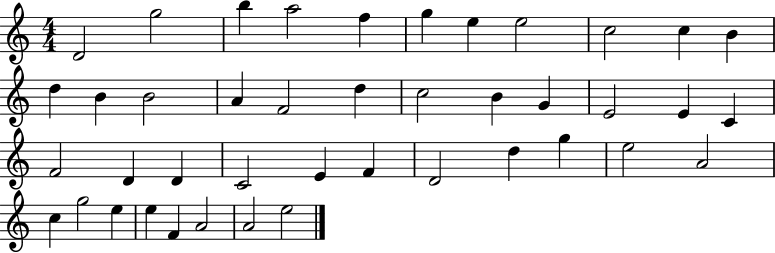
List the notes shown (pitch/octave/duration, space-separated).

D4/h G5/h B5/q A5/h F5/q G5/q E5/q E5/h C5/h C5/q B4/q D5/q B4/q B4/h A4/q F4/h D5/q C5/h B4/q G4/q E4/h E4/q C4/q F4/h D4/q D4/q C4/h E4/q F4/q D4/h D5/q G5/q E5/h A4/h C5/q G5/h E5/q E5/q F4/q A4/h A4/h E5/h